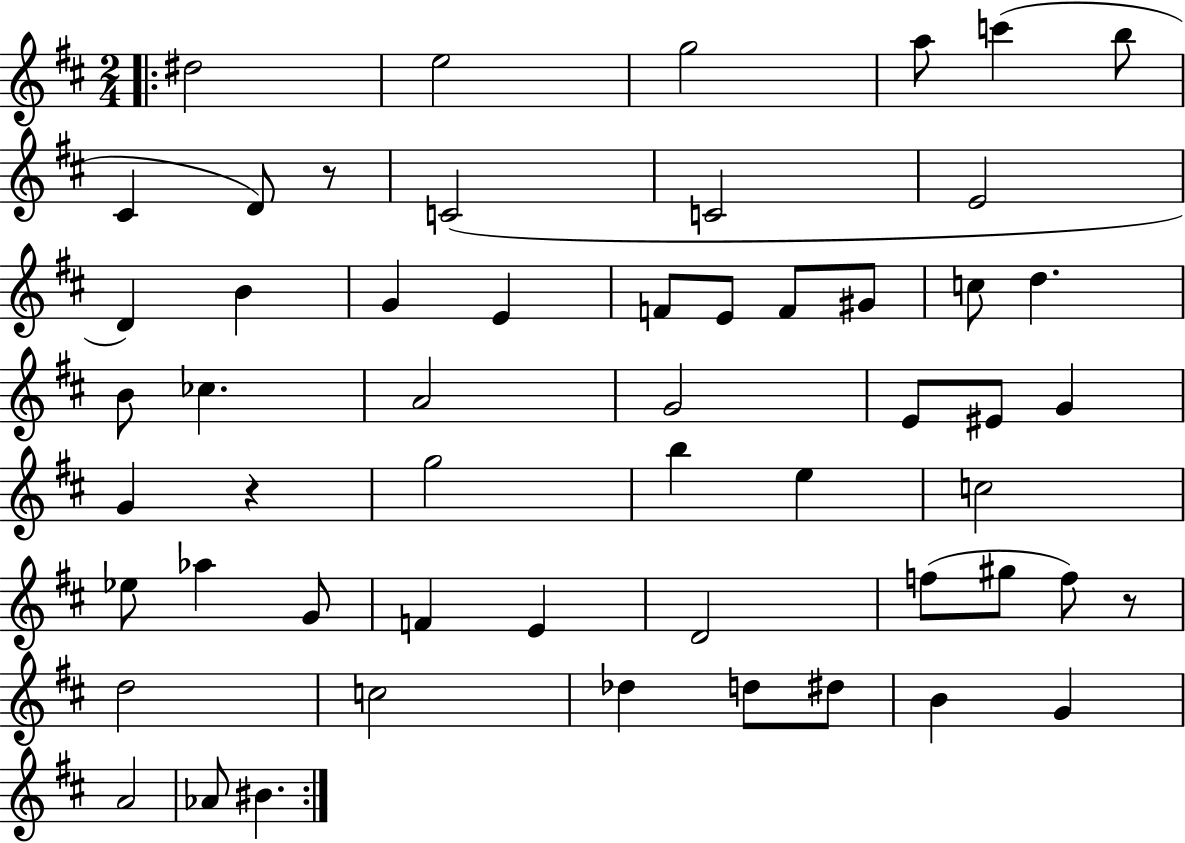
D#5/h E5/h G5/h A5/e C6/q B5/e C#4/q D4/e R/e C4/h C4/h E4/h D4/q B4/q G4/q E4/q F4/e E4/e F4/e G#4/e C5/e D5/q. B4/e Cb5/q. A4/h G4/h E4/e E#4/e G4/q G4/q R/q G5/h B5/q E5/q C5/h Eb5/e Ab5/q G4/e F4/q E4/q D4/h F5/e G#5/e F5/e R/e D5/h C5/h Db5/q D5/e D#5/e B4/q G4/q A4/h Ab4/e B#4/q.